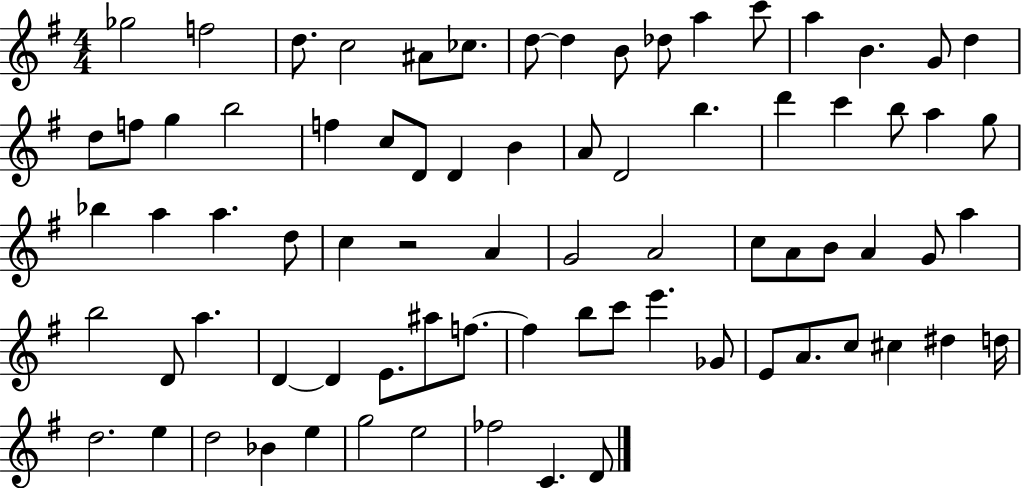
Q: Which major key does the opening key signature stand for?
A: G major